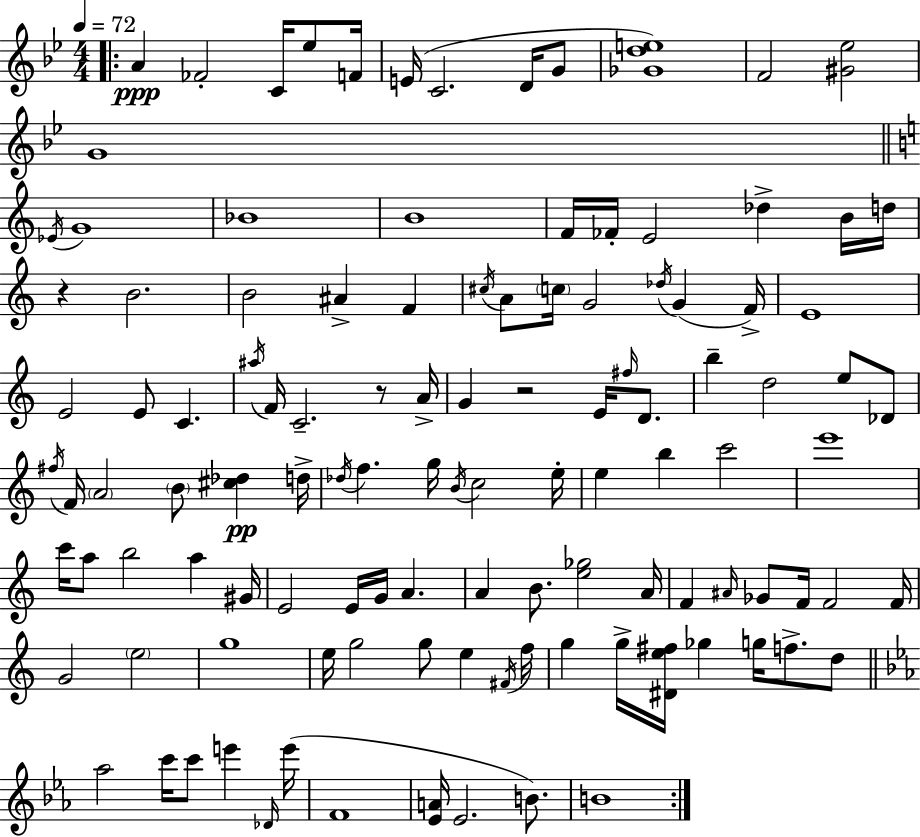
{
  \clef treble
  \numericTimeSignature
  \time 4/4
  \key g \minor
  \tempo 4 = 72
  \repeat volta 2 { \bar ".|:" a'4\ppp fes'2-. c'16 ees''8 f'16 | e'16( c'2. d'16 g'8 | <ges' d'' e''>1) | f'2 <gis' ees''>2 | \break g'1 | \bar "||" \break \key c \major \acciaccatura { ees'16 } g'1 | bes'1 | b'1 | f'16 fes'16-. e'2 des''4-> b'16 d''16 | \break r4 b'2. | b'2 ais'4-> f'4 | \acciaccatura { cis''16 } a'8 \parenthesize c''16 g'2 \acciaccatura { des''16 }( g'4 f'16->) | e'1 | \break e'2 e'8 c'4. | \acciaccatura { ais''16 } f'16 c'2.-- r8 a'16-> | g'4 r2 e'16 \grace { fis''16 } d'8. | b''4-- d''2 e''8 des'8 | \break \acciaccatura { fis''16 } f'16 \parenthesize a'2 \parenthesize b'8 <cis'' des''>4\pp d''16-> | \acciaccatura { des''16 } f''4. g''16 \acciaccatura { b'16 } c''2 e''16-. | e''4 b''4 c'''2 | e'''1 | \break c'''16 a''8 b''2 a''4 gis'16 | e'2 e'16 g'16 a'4. | a'4 b'8. <e'' ges''>2 a'16 | f'4 \grace { ais'16 } ges'8 f'16 f'2 f'16 | \break g'2 \parenthesize e''2 | g''1 | e''16 g''2 g''8 e''4 \acciaccatura { fis'16 } f''16 | g''4 g''16-> <dis' e'' fis''>16 ges''4 g''16 f''8.-> d''8 | \break \bar "||" \break \key ees \major aes''2 c'''16 c'''8 e'''4 \grace { des'16 } e'''16( | f'1 | <ees' a'>16 ees'2. b'8.) | b'1 | \break }
}